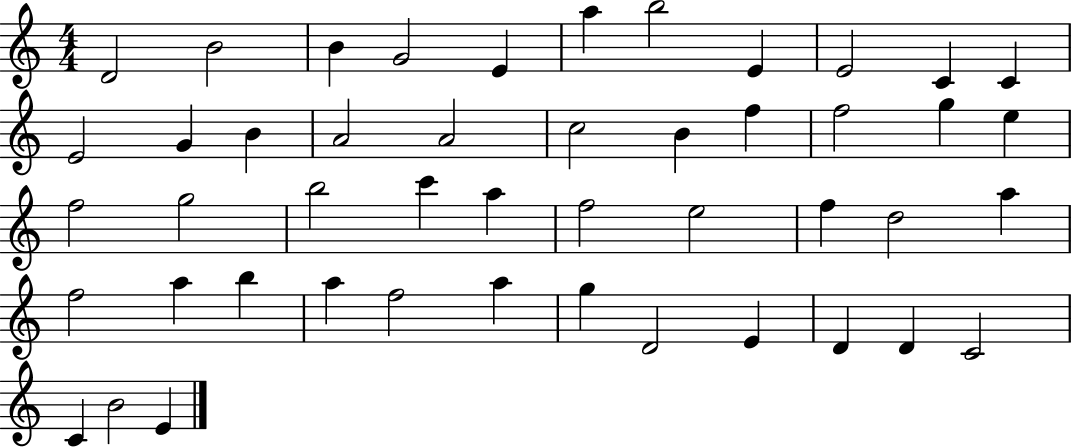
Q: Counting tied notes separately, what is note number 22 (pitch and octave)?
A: E5